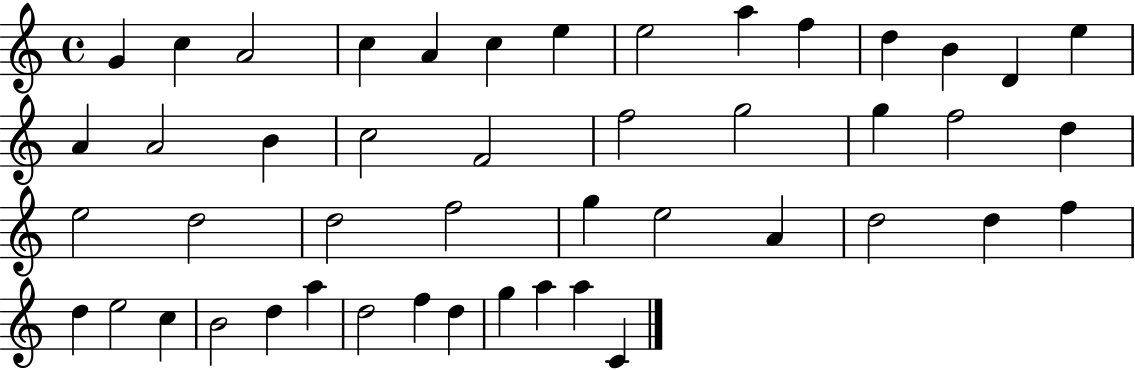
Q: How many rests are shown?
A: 0